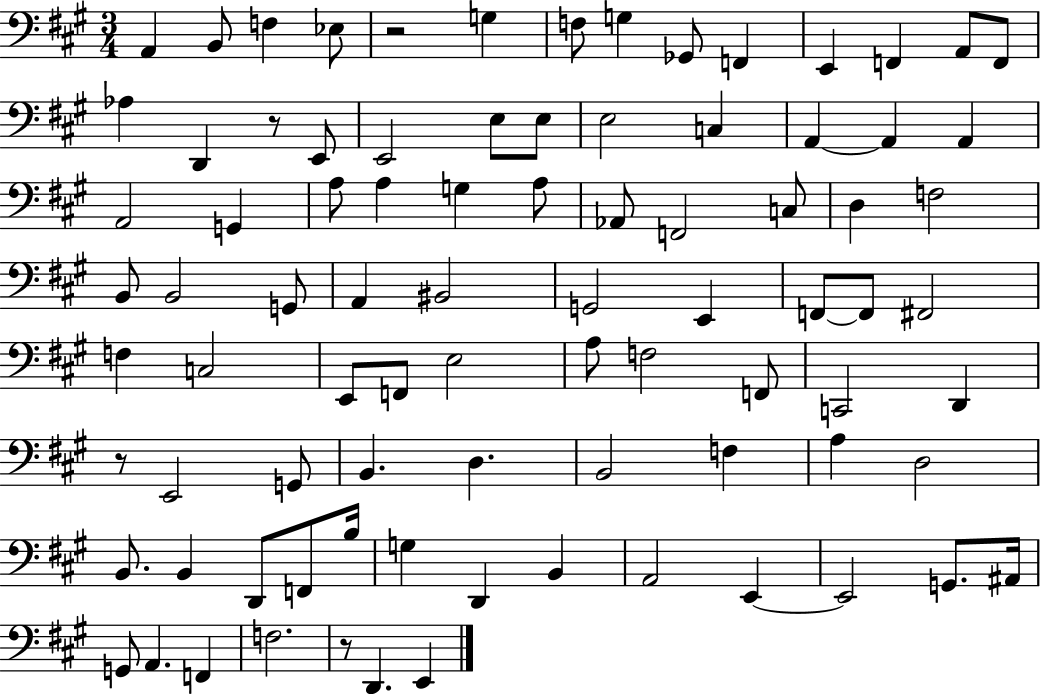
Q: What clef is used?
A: bass